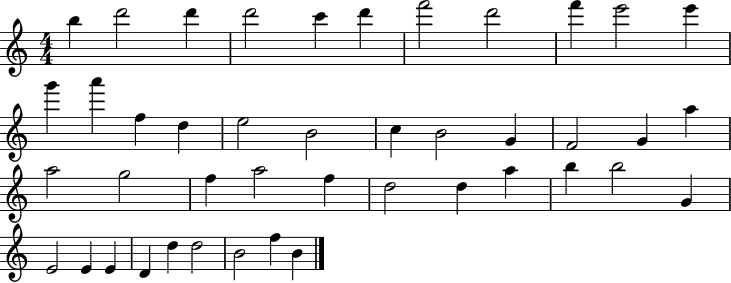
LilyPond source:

{
  \clef treble
  \numericTimeSignature
  \time 4/4
  \key c \major
  b''4 d'''2 d'''4 | d'''2 c'''4 d'''4 | f'''2 d'''2 | f'''4 e'''2 e'''4 | \break g'''4 a'''4 f''4 d''4 | e''2 b'2 | c''4 b'2 g'4 | f'2 g'4 a''4 | \break a''2 g''2 | f''4 a''2 f''4 | d''2 d''4 a''4 | b''4 b''2 g'4 | \break e'2 e'4 e'4 | d'4 d''4 d''2 | b'2 f''4 b'4 | \bar "|."
}